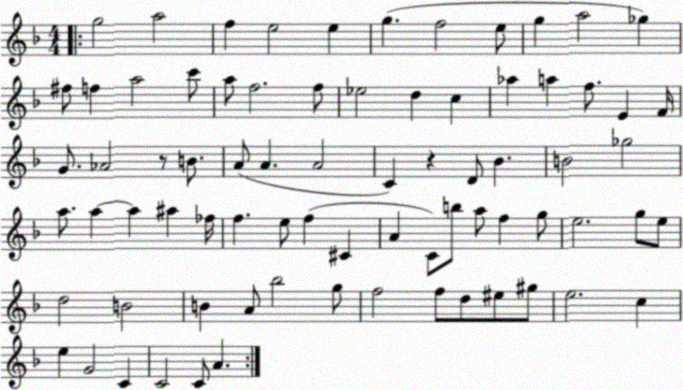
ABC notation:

X:1
T:
M:4/4
L:1/8
K:F
|: g4 a4 | f2 e4 e2 | (g3 f4 e | g2 a4 _g2) |
^f =f2 a4 c' | a f6 f | _e4 d2 c2 | _a2 =a2 f3/2 E2 F/2 |
G3/2 _A4 z =B3/2 | (A A3 A4 | C2) z2 D B3 | =B4 _g4 |
a3/2 a2- a2 ^a2 _f/2 | f3 e (f2 ^C2 | A2 C) =b a f2 g | e6 g e |
d4 =B4 | =B2 A _b4 g | f4 f d ^e ^g | e6 c2 |
e2 G4 C2 | C4 C A3 :|